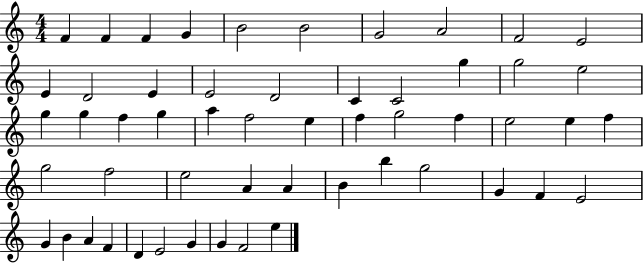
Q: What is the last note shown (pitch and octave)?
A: E5